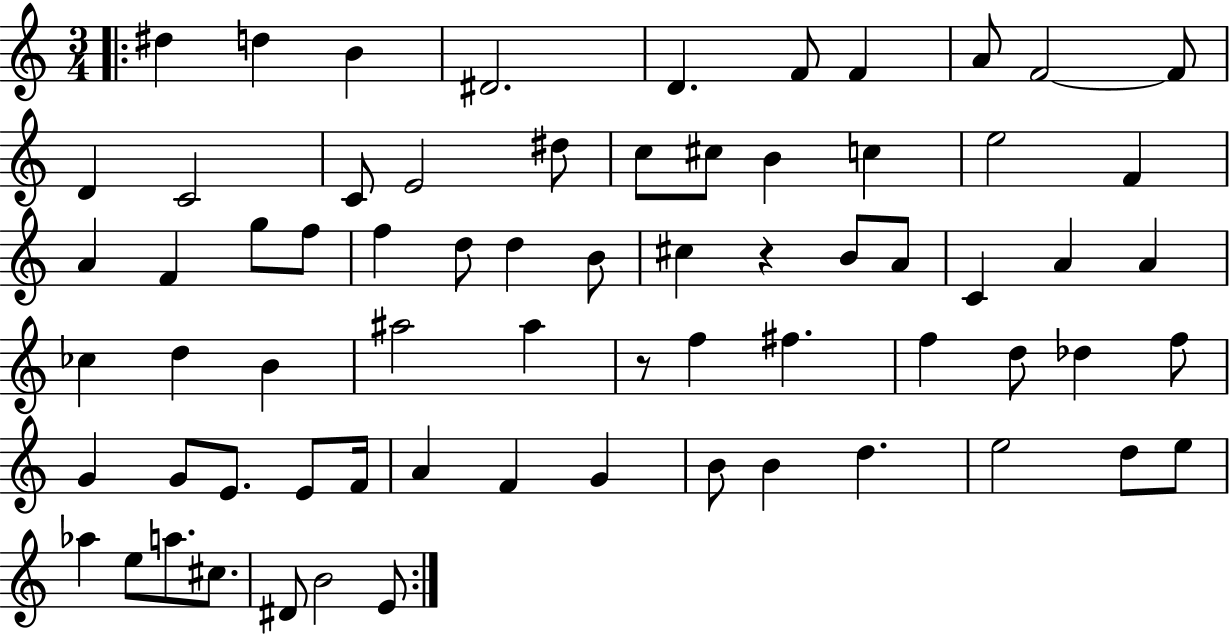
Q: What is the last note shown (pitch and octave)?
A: E4